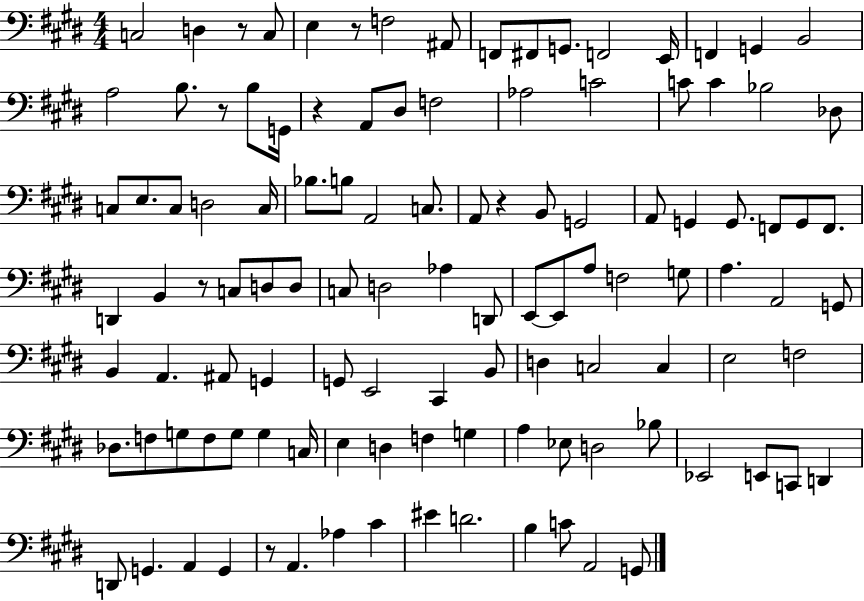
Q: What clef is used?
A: bass